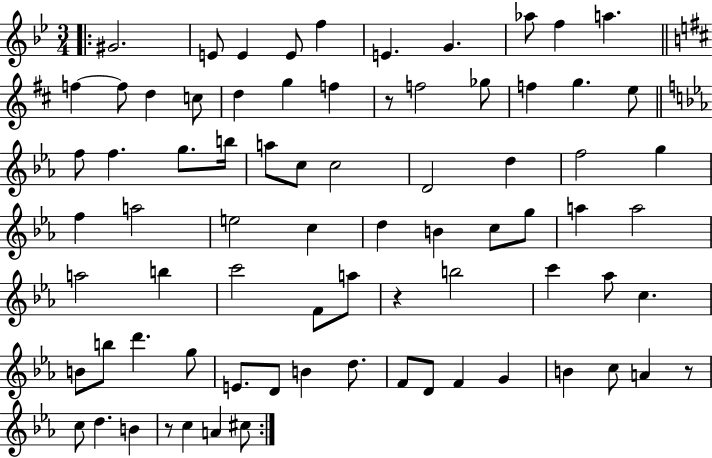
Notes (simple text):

G#4/h. E4/e E4/q E4/e F5/q E4/q. G4/q. Ab5/e F5/q A5/q. F5/q F5/e D5/q C5/e D5/q G5/q F5/q R/e F5/h Gb5/e F5/q G5/q. E5/e F5/e F5/q. G5/e. B5/s A5/e C5/e C5/h D4/h D5/q F5/h G5/q F5/q A5/h E5/h C5/q D5/q B4/q C5/e G5/e A5/q A5/h A5/h B5/q C6/h F4/e A5/e R/q B5/h C6/q Ab5/e C5/q. B4/e B5/e D6/q. G5/e E4/e. D4/e B4/q D5/e. F4/e D4/e F4/q G4/q B4/q C5/e A4/q R/e C5/e D5/q. B4/q R/e C5/q A4/q C#5/e